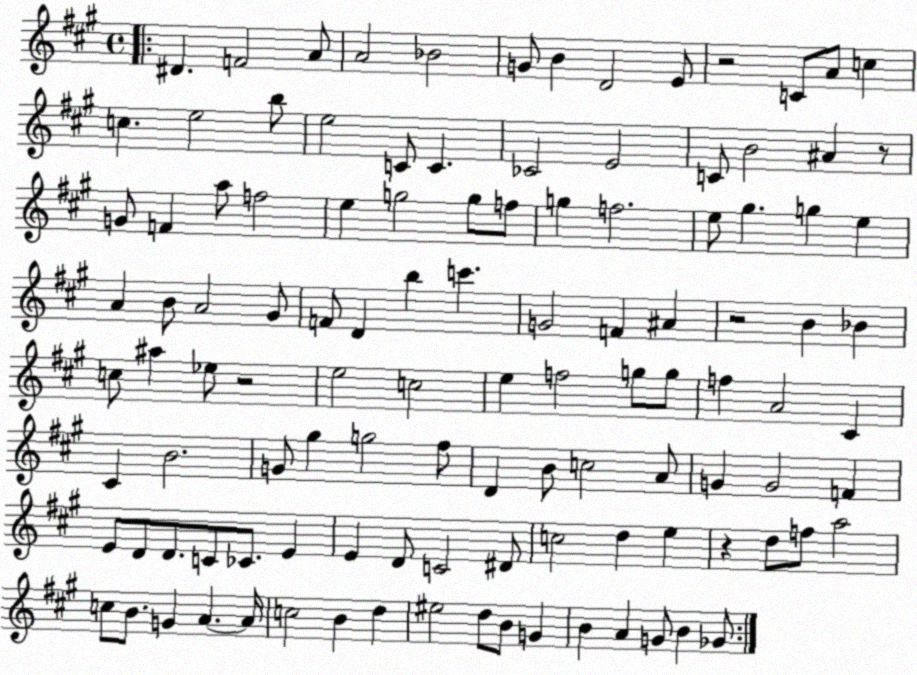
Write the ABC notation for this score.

X:1
T:
M:C
L:1/8
K:A
|: ^D3 =F4 A | A4 _B4 | =G B2 D4 E | z4 =C A =c2 |
=c3 e4 b | e4 =C =C3 | _C4 E4 | =C B4 ^A2 z |
=G =F2 a =f4 | e2 =g4 =g =f | =g2 =f6 | e g3 =g2 e2 |
A2 B A4 G | =F D2 b2 =c'3 | =G4 =F2 ^A2 | z4 B2 _B2 |
=c ^a2 _e z4 | e4 =c4 | e2 =f4 =g =g | =f2 A4 C2 |
C2 B6 | =G ^g2 =g4 f | D2 B =c4 A | =G2 =G4 =F2 |
E D D3/2 =C _C3/2 E2 | E2 D =C4 ^D | =c4 d2 e2 | z2 d =f a4 |
=c B3/2 =G2 A3- A/2 | =c4 B2 d2 | ^e4 d B =G2 | B2 A2 =G B2 _G :|